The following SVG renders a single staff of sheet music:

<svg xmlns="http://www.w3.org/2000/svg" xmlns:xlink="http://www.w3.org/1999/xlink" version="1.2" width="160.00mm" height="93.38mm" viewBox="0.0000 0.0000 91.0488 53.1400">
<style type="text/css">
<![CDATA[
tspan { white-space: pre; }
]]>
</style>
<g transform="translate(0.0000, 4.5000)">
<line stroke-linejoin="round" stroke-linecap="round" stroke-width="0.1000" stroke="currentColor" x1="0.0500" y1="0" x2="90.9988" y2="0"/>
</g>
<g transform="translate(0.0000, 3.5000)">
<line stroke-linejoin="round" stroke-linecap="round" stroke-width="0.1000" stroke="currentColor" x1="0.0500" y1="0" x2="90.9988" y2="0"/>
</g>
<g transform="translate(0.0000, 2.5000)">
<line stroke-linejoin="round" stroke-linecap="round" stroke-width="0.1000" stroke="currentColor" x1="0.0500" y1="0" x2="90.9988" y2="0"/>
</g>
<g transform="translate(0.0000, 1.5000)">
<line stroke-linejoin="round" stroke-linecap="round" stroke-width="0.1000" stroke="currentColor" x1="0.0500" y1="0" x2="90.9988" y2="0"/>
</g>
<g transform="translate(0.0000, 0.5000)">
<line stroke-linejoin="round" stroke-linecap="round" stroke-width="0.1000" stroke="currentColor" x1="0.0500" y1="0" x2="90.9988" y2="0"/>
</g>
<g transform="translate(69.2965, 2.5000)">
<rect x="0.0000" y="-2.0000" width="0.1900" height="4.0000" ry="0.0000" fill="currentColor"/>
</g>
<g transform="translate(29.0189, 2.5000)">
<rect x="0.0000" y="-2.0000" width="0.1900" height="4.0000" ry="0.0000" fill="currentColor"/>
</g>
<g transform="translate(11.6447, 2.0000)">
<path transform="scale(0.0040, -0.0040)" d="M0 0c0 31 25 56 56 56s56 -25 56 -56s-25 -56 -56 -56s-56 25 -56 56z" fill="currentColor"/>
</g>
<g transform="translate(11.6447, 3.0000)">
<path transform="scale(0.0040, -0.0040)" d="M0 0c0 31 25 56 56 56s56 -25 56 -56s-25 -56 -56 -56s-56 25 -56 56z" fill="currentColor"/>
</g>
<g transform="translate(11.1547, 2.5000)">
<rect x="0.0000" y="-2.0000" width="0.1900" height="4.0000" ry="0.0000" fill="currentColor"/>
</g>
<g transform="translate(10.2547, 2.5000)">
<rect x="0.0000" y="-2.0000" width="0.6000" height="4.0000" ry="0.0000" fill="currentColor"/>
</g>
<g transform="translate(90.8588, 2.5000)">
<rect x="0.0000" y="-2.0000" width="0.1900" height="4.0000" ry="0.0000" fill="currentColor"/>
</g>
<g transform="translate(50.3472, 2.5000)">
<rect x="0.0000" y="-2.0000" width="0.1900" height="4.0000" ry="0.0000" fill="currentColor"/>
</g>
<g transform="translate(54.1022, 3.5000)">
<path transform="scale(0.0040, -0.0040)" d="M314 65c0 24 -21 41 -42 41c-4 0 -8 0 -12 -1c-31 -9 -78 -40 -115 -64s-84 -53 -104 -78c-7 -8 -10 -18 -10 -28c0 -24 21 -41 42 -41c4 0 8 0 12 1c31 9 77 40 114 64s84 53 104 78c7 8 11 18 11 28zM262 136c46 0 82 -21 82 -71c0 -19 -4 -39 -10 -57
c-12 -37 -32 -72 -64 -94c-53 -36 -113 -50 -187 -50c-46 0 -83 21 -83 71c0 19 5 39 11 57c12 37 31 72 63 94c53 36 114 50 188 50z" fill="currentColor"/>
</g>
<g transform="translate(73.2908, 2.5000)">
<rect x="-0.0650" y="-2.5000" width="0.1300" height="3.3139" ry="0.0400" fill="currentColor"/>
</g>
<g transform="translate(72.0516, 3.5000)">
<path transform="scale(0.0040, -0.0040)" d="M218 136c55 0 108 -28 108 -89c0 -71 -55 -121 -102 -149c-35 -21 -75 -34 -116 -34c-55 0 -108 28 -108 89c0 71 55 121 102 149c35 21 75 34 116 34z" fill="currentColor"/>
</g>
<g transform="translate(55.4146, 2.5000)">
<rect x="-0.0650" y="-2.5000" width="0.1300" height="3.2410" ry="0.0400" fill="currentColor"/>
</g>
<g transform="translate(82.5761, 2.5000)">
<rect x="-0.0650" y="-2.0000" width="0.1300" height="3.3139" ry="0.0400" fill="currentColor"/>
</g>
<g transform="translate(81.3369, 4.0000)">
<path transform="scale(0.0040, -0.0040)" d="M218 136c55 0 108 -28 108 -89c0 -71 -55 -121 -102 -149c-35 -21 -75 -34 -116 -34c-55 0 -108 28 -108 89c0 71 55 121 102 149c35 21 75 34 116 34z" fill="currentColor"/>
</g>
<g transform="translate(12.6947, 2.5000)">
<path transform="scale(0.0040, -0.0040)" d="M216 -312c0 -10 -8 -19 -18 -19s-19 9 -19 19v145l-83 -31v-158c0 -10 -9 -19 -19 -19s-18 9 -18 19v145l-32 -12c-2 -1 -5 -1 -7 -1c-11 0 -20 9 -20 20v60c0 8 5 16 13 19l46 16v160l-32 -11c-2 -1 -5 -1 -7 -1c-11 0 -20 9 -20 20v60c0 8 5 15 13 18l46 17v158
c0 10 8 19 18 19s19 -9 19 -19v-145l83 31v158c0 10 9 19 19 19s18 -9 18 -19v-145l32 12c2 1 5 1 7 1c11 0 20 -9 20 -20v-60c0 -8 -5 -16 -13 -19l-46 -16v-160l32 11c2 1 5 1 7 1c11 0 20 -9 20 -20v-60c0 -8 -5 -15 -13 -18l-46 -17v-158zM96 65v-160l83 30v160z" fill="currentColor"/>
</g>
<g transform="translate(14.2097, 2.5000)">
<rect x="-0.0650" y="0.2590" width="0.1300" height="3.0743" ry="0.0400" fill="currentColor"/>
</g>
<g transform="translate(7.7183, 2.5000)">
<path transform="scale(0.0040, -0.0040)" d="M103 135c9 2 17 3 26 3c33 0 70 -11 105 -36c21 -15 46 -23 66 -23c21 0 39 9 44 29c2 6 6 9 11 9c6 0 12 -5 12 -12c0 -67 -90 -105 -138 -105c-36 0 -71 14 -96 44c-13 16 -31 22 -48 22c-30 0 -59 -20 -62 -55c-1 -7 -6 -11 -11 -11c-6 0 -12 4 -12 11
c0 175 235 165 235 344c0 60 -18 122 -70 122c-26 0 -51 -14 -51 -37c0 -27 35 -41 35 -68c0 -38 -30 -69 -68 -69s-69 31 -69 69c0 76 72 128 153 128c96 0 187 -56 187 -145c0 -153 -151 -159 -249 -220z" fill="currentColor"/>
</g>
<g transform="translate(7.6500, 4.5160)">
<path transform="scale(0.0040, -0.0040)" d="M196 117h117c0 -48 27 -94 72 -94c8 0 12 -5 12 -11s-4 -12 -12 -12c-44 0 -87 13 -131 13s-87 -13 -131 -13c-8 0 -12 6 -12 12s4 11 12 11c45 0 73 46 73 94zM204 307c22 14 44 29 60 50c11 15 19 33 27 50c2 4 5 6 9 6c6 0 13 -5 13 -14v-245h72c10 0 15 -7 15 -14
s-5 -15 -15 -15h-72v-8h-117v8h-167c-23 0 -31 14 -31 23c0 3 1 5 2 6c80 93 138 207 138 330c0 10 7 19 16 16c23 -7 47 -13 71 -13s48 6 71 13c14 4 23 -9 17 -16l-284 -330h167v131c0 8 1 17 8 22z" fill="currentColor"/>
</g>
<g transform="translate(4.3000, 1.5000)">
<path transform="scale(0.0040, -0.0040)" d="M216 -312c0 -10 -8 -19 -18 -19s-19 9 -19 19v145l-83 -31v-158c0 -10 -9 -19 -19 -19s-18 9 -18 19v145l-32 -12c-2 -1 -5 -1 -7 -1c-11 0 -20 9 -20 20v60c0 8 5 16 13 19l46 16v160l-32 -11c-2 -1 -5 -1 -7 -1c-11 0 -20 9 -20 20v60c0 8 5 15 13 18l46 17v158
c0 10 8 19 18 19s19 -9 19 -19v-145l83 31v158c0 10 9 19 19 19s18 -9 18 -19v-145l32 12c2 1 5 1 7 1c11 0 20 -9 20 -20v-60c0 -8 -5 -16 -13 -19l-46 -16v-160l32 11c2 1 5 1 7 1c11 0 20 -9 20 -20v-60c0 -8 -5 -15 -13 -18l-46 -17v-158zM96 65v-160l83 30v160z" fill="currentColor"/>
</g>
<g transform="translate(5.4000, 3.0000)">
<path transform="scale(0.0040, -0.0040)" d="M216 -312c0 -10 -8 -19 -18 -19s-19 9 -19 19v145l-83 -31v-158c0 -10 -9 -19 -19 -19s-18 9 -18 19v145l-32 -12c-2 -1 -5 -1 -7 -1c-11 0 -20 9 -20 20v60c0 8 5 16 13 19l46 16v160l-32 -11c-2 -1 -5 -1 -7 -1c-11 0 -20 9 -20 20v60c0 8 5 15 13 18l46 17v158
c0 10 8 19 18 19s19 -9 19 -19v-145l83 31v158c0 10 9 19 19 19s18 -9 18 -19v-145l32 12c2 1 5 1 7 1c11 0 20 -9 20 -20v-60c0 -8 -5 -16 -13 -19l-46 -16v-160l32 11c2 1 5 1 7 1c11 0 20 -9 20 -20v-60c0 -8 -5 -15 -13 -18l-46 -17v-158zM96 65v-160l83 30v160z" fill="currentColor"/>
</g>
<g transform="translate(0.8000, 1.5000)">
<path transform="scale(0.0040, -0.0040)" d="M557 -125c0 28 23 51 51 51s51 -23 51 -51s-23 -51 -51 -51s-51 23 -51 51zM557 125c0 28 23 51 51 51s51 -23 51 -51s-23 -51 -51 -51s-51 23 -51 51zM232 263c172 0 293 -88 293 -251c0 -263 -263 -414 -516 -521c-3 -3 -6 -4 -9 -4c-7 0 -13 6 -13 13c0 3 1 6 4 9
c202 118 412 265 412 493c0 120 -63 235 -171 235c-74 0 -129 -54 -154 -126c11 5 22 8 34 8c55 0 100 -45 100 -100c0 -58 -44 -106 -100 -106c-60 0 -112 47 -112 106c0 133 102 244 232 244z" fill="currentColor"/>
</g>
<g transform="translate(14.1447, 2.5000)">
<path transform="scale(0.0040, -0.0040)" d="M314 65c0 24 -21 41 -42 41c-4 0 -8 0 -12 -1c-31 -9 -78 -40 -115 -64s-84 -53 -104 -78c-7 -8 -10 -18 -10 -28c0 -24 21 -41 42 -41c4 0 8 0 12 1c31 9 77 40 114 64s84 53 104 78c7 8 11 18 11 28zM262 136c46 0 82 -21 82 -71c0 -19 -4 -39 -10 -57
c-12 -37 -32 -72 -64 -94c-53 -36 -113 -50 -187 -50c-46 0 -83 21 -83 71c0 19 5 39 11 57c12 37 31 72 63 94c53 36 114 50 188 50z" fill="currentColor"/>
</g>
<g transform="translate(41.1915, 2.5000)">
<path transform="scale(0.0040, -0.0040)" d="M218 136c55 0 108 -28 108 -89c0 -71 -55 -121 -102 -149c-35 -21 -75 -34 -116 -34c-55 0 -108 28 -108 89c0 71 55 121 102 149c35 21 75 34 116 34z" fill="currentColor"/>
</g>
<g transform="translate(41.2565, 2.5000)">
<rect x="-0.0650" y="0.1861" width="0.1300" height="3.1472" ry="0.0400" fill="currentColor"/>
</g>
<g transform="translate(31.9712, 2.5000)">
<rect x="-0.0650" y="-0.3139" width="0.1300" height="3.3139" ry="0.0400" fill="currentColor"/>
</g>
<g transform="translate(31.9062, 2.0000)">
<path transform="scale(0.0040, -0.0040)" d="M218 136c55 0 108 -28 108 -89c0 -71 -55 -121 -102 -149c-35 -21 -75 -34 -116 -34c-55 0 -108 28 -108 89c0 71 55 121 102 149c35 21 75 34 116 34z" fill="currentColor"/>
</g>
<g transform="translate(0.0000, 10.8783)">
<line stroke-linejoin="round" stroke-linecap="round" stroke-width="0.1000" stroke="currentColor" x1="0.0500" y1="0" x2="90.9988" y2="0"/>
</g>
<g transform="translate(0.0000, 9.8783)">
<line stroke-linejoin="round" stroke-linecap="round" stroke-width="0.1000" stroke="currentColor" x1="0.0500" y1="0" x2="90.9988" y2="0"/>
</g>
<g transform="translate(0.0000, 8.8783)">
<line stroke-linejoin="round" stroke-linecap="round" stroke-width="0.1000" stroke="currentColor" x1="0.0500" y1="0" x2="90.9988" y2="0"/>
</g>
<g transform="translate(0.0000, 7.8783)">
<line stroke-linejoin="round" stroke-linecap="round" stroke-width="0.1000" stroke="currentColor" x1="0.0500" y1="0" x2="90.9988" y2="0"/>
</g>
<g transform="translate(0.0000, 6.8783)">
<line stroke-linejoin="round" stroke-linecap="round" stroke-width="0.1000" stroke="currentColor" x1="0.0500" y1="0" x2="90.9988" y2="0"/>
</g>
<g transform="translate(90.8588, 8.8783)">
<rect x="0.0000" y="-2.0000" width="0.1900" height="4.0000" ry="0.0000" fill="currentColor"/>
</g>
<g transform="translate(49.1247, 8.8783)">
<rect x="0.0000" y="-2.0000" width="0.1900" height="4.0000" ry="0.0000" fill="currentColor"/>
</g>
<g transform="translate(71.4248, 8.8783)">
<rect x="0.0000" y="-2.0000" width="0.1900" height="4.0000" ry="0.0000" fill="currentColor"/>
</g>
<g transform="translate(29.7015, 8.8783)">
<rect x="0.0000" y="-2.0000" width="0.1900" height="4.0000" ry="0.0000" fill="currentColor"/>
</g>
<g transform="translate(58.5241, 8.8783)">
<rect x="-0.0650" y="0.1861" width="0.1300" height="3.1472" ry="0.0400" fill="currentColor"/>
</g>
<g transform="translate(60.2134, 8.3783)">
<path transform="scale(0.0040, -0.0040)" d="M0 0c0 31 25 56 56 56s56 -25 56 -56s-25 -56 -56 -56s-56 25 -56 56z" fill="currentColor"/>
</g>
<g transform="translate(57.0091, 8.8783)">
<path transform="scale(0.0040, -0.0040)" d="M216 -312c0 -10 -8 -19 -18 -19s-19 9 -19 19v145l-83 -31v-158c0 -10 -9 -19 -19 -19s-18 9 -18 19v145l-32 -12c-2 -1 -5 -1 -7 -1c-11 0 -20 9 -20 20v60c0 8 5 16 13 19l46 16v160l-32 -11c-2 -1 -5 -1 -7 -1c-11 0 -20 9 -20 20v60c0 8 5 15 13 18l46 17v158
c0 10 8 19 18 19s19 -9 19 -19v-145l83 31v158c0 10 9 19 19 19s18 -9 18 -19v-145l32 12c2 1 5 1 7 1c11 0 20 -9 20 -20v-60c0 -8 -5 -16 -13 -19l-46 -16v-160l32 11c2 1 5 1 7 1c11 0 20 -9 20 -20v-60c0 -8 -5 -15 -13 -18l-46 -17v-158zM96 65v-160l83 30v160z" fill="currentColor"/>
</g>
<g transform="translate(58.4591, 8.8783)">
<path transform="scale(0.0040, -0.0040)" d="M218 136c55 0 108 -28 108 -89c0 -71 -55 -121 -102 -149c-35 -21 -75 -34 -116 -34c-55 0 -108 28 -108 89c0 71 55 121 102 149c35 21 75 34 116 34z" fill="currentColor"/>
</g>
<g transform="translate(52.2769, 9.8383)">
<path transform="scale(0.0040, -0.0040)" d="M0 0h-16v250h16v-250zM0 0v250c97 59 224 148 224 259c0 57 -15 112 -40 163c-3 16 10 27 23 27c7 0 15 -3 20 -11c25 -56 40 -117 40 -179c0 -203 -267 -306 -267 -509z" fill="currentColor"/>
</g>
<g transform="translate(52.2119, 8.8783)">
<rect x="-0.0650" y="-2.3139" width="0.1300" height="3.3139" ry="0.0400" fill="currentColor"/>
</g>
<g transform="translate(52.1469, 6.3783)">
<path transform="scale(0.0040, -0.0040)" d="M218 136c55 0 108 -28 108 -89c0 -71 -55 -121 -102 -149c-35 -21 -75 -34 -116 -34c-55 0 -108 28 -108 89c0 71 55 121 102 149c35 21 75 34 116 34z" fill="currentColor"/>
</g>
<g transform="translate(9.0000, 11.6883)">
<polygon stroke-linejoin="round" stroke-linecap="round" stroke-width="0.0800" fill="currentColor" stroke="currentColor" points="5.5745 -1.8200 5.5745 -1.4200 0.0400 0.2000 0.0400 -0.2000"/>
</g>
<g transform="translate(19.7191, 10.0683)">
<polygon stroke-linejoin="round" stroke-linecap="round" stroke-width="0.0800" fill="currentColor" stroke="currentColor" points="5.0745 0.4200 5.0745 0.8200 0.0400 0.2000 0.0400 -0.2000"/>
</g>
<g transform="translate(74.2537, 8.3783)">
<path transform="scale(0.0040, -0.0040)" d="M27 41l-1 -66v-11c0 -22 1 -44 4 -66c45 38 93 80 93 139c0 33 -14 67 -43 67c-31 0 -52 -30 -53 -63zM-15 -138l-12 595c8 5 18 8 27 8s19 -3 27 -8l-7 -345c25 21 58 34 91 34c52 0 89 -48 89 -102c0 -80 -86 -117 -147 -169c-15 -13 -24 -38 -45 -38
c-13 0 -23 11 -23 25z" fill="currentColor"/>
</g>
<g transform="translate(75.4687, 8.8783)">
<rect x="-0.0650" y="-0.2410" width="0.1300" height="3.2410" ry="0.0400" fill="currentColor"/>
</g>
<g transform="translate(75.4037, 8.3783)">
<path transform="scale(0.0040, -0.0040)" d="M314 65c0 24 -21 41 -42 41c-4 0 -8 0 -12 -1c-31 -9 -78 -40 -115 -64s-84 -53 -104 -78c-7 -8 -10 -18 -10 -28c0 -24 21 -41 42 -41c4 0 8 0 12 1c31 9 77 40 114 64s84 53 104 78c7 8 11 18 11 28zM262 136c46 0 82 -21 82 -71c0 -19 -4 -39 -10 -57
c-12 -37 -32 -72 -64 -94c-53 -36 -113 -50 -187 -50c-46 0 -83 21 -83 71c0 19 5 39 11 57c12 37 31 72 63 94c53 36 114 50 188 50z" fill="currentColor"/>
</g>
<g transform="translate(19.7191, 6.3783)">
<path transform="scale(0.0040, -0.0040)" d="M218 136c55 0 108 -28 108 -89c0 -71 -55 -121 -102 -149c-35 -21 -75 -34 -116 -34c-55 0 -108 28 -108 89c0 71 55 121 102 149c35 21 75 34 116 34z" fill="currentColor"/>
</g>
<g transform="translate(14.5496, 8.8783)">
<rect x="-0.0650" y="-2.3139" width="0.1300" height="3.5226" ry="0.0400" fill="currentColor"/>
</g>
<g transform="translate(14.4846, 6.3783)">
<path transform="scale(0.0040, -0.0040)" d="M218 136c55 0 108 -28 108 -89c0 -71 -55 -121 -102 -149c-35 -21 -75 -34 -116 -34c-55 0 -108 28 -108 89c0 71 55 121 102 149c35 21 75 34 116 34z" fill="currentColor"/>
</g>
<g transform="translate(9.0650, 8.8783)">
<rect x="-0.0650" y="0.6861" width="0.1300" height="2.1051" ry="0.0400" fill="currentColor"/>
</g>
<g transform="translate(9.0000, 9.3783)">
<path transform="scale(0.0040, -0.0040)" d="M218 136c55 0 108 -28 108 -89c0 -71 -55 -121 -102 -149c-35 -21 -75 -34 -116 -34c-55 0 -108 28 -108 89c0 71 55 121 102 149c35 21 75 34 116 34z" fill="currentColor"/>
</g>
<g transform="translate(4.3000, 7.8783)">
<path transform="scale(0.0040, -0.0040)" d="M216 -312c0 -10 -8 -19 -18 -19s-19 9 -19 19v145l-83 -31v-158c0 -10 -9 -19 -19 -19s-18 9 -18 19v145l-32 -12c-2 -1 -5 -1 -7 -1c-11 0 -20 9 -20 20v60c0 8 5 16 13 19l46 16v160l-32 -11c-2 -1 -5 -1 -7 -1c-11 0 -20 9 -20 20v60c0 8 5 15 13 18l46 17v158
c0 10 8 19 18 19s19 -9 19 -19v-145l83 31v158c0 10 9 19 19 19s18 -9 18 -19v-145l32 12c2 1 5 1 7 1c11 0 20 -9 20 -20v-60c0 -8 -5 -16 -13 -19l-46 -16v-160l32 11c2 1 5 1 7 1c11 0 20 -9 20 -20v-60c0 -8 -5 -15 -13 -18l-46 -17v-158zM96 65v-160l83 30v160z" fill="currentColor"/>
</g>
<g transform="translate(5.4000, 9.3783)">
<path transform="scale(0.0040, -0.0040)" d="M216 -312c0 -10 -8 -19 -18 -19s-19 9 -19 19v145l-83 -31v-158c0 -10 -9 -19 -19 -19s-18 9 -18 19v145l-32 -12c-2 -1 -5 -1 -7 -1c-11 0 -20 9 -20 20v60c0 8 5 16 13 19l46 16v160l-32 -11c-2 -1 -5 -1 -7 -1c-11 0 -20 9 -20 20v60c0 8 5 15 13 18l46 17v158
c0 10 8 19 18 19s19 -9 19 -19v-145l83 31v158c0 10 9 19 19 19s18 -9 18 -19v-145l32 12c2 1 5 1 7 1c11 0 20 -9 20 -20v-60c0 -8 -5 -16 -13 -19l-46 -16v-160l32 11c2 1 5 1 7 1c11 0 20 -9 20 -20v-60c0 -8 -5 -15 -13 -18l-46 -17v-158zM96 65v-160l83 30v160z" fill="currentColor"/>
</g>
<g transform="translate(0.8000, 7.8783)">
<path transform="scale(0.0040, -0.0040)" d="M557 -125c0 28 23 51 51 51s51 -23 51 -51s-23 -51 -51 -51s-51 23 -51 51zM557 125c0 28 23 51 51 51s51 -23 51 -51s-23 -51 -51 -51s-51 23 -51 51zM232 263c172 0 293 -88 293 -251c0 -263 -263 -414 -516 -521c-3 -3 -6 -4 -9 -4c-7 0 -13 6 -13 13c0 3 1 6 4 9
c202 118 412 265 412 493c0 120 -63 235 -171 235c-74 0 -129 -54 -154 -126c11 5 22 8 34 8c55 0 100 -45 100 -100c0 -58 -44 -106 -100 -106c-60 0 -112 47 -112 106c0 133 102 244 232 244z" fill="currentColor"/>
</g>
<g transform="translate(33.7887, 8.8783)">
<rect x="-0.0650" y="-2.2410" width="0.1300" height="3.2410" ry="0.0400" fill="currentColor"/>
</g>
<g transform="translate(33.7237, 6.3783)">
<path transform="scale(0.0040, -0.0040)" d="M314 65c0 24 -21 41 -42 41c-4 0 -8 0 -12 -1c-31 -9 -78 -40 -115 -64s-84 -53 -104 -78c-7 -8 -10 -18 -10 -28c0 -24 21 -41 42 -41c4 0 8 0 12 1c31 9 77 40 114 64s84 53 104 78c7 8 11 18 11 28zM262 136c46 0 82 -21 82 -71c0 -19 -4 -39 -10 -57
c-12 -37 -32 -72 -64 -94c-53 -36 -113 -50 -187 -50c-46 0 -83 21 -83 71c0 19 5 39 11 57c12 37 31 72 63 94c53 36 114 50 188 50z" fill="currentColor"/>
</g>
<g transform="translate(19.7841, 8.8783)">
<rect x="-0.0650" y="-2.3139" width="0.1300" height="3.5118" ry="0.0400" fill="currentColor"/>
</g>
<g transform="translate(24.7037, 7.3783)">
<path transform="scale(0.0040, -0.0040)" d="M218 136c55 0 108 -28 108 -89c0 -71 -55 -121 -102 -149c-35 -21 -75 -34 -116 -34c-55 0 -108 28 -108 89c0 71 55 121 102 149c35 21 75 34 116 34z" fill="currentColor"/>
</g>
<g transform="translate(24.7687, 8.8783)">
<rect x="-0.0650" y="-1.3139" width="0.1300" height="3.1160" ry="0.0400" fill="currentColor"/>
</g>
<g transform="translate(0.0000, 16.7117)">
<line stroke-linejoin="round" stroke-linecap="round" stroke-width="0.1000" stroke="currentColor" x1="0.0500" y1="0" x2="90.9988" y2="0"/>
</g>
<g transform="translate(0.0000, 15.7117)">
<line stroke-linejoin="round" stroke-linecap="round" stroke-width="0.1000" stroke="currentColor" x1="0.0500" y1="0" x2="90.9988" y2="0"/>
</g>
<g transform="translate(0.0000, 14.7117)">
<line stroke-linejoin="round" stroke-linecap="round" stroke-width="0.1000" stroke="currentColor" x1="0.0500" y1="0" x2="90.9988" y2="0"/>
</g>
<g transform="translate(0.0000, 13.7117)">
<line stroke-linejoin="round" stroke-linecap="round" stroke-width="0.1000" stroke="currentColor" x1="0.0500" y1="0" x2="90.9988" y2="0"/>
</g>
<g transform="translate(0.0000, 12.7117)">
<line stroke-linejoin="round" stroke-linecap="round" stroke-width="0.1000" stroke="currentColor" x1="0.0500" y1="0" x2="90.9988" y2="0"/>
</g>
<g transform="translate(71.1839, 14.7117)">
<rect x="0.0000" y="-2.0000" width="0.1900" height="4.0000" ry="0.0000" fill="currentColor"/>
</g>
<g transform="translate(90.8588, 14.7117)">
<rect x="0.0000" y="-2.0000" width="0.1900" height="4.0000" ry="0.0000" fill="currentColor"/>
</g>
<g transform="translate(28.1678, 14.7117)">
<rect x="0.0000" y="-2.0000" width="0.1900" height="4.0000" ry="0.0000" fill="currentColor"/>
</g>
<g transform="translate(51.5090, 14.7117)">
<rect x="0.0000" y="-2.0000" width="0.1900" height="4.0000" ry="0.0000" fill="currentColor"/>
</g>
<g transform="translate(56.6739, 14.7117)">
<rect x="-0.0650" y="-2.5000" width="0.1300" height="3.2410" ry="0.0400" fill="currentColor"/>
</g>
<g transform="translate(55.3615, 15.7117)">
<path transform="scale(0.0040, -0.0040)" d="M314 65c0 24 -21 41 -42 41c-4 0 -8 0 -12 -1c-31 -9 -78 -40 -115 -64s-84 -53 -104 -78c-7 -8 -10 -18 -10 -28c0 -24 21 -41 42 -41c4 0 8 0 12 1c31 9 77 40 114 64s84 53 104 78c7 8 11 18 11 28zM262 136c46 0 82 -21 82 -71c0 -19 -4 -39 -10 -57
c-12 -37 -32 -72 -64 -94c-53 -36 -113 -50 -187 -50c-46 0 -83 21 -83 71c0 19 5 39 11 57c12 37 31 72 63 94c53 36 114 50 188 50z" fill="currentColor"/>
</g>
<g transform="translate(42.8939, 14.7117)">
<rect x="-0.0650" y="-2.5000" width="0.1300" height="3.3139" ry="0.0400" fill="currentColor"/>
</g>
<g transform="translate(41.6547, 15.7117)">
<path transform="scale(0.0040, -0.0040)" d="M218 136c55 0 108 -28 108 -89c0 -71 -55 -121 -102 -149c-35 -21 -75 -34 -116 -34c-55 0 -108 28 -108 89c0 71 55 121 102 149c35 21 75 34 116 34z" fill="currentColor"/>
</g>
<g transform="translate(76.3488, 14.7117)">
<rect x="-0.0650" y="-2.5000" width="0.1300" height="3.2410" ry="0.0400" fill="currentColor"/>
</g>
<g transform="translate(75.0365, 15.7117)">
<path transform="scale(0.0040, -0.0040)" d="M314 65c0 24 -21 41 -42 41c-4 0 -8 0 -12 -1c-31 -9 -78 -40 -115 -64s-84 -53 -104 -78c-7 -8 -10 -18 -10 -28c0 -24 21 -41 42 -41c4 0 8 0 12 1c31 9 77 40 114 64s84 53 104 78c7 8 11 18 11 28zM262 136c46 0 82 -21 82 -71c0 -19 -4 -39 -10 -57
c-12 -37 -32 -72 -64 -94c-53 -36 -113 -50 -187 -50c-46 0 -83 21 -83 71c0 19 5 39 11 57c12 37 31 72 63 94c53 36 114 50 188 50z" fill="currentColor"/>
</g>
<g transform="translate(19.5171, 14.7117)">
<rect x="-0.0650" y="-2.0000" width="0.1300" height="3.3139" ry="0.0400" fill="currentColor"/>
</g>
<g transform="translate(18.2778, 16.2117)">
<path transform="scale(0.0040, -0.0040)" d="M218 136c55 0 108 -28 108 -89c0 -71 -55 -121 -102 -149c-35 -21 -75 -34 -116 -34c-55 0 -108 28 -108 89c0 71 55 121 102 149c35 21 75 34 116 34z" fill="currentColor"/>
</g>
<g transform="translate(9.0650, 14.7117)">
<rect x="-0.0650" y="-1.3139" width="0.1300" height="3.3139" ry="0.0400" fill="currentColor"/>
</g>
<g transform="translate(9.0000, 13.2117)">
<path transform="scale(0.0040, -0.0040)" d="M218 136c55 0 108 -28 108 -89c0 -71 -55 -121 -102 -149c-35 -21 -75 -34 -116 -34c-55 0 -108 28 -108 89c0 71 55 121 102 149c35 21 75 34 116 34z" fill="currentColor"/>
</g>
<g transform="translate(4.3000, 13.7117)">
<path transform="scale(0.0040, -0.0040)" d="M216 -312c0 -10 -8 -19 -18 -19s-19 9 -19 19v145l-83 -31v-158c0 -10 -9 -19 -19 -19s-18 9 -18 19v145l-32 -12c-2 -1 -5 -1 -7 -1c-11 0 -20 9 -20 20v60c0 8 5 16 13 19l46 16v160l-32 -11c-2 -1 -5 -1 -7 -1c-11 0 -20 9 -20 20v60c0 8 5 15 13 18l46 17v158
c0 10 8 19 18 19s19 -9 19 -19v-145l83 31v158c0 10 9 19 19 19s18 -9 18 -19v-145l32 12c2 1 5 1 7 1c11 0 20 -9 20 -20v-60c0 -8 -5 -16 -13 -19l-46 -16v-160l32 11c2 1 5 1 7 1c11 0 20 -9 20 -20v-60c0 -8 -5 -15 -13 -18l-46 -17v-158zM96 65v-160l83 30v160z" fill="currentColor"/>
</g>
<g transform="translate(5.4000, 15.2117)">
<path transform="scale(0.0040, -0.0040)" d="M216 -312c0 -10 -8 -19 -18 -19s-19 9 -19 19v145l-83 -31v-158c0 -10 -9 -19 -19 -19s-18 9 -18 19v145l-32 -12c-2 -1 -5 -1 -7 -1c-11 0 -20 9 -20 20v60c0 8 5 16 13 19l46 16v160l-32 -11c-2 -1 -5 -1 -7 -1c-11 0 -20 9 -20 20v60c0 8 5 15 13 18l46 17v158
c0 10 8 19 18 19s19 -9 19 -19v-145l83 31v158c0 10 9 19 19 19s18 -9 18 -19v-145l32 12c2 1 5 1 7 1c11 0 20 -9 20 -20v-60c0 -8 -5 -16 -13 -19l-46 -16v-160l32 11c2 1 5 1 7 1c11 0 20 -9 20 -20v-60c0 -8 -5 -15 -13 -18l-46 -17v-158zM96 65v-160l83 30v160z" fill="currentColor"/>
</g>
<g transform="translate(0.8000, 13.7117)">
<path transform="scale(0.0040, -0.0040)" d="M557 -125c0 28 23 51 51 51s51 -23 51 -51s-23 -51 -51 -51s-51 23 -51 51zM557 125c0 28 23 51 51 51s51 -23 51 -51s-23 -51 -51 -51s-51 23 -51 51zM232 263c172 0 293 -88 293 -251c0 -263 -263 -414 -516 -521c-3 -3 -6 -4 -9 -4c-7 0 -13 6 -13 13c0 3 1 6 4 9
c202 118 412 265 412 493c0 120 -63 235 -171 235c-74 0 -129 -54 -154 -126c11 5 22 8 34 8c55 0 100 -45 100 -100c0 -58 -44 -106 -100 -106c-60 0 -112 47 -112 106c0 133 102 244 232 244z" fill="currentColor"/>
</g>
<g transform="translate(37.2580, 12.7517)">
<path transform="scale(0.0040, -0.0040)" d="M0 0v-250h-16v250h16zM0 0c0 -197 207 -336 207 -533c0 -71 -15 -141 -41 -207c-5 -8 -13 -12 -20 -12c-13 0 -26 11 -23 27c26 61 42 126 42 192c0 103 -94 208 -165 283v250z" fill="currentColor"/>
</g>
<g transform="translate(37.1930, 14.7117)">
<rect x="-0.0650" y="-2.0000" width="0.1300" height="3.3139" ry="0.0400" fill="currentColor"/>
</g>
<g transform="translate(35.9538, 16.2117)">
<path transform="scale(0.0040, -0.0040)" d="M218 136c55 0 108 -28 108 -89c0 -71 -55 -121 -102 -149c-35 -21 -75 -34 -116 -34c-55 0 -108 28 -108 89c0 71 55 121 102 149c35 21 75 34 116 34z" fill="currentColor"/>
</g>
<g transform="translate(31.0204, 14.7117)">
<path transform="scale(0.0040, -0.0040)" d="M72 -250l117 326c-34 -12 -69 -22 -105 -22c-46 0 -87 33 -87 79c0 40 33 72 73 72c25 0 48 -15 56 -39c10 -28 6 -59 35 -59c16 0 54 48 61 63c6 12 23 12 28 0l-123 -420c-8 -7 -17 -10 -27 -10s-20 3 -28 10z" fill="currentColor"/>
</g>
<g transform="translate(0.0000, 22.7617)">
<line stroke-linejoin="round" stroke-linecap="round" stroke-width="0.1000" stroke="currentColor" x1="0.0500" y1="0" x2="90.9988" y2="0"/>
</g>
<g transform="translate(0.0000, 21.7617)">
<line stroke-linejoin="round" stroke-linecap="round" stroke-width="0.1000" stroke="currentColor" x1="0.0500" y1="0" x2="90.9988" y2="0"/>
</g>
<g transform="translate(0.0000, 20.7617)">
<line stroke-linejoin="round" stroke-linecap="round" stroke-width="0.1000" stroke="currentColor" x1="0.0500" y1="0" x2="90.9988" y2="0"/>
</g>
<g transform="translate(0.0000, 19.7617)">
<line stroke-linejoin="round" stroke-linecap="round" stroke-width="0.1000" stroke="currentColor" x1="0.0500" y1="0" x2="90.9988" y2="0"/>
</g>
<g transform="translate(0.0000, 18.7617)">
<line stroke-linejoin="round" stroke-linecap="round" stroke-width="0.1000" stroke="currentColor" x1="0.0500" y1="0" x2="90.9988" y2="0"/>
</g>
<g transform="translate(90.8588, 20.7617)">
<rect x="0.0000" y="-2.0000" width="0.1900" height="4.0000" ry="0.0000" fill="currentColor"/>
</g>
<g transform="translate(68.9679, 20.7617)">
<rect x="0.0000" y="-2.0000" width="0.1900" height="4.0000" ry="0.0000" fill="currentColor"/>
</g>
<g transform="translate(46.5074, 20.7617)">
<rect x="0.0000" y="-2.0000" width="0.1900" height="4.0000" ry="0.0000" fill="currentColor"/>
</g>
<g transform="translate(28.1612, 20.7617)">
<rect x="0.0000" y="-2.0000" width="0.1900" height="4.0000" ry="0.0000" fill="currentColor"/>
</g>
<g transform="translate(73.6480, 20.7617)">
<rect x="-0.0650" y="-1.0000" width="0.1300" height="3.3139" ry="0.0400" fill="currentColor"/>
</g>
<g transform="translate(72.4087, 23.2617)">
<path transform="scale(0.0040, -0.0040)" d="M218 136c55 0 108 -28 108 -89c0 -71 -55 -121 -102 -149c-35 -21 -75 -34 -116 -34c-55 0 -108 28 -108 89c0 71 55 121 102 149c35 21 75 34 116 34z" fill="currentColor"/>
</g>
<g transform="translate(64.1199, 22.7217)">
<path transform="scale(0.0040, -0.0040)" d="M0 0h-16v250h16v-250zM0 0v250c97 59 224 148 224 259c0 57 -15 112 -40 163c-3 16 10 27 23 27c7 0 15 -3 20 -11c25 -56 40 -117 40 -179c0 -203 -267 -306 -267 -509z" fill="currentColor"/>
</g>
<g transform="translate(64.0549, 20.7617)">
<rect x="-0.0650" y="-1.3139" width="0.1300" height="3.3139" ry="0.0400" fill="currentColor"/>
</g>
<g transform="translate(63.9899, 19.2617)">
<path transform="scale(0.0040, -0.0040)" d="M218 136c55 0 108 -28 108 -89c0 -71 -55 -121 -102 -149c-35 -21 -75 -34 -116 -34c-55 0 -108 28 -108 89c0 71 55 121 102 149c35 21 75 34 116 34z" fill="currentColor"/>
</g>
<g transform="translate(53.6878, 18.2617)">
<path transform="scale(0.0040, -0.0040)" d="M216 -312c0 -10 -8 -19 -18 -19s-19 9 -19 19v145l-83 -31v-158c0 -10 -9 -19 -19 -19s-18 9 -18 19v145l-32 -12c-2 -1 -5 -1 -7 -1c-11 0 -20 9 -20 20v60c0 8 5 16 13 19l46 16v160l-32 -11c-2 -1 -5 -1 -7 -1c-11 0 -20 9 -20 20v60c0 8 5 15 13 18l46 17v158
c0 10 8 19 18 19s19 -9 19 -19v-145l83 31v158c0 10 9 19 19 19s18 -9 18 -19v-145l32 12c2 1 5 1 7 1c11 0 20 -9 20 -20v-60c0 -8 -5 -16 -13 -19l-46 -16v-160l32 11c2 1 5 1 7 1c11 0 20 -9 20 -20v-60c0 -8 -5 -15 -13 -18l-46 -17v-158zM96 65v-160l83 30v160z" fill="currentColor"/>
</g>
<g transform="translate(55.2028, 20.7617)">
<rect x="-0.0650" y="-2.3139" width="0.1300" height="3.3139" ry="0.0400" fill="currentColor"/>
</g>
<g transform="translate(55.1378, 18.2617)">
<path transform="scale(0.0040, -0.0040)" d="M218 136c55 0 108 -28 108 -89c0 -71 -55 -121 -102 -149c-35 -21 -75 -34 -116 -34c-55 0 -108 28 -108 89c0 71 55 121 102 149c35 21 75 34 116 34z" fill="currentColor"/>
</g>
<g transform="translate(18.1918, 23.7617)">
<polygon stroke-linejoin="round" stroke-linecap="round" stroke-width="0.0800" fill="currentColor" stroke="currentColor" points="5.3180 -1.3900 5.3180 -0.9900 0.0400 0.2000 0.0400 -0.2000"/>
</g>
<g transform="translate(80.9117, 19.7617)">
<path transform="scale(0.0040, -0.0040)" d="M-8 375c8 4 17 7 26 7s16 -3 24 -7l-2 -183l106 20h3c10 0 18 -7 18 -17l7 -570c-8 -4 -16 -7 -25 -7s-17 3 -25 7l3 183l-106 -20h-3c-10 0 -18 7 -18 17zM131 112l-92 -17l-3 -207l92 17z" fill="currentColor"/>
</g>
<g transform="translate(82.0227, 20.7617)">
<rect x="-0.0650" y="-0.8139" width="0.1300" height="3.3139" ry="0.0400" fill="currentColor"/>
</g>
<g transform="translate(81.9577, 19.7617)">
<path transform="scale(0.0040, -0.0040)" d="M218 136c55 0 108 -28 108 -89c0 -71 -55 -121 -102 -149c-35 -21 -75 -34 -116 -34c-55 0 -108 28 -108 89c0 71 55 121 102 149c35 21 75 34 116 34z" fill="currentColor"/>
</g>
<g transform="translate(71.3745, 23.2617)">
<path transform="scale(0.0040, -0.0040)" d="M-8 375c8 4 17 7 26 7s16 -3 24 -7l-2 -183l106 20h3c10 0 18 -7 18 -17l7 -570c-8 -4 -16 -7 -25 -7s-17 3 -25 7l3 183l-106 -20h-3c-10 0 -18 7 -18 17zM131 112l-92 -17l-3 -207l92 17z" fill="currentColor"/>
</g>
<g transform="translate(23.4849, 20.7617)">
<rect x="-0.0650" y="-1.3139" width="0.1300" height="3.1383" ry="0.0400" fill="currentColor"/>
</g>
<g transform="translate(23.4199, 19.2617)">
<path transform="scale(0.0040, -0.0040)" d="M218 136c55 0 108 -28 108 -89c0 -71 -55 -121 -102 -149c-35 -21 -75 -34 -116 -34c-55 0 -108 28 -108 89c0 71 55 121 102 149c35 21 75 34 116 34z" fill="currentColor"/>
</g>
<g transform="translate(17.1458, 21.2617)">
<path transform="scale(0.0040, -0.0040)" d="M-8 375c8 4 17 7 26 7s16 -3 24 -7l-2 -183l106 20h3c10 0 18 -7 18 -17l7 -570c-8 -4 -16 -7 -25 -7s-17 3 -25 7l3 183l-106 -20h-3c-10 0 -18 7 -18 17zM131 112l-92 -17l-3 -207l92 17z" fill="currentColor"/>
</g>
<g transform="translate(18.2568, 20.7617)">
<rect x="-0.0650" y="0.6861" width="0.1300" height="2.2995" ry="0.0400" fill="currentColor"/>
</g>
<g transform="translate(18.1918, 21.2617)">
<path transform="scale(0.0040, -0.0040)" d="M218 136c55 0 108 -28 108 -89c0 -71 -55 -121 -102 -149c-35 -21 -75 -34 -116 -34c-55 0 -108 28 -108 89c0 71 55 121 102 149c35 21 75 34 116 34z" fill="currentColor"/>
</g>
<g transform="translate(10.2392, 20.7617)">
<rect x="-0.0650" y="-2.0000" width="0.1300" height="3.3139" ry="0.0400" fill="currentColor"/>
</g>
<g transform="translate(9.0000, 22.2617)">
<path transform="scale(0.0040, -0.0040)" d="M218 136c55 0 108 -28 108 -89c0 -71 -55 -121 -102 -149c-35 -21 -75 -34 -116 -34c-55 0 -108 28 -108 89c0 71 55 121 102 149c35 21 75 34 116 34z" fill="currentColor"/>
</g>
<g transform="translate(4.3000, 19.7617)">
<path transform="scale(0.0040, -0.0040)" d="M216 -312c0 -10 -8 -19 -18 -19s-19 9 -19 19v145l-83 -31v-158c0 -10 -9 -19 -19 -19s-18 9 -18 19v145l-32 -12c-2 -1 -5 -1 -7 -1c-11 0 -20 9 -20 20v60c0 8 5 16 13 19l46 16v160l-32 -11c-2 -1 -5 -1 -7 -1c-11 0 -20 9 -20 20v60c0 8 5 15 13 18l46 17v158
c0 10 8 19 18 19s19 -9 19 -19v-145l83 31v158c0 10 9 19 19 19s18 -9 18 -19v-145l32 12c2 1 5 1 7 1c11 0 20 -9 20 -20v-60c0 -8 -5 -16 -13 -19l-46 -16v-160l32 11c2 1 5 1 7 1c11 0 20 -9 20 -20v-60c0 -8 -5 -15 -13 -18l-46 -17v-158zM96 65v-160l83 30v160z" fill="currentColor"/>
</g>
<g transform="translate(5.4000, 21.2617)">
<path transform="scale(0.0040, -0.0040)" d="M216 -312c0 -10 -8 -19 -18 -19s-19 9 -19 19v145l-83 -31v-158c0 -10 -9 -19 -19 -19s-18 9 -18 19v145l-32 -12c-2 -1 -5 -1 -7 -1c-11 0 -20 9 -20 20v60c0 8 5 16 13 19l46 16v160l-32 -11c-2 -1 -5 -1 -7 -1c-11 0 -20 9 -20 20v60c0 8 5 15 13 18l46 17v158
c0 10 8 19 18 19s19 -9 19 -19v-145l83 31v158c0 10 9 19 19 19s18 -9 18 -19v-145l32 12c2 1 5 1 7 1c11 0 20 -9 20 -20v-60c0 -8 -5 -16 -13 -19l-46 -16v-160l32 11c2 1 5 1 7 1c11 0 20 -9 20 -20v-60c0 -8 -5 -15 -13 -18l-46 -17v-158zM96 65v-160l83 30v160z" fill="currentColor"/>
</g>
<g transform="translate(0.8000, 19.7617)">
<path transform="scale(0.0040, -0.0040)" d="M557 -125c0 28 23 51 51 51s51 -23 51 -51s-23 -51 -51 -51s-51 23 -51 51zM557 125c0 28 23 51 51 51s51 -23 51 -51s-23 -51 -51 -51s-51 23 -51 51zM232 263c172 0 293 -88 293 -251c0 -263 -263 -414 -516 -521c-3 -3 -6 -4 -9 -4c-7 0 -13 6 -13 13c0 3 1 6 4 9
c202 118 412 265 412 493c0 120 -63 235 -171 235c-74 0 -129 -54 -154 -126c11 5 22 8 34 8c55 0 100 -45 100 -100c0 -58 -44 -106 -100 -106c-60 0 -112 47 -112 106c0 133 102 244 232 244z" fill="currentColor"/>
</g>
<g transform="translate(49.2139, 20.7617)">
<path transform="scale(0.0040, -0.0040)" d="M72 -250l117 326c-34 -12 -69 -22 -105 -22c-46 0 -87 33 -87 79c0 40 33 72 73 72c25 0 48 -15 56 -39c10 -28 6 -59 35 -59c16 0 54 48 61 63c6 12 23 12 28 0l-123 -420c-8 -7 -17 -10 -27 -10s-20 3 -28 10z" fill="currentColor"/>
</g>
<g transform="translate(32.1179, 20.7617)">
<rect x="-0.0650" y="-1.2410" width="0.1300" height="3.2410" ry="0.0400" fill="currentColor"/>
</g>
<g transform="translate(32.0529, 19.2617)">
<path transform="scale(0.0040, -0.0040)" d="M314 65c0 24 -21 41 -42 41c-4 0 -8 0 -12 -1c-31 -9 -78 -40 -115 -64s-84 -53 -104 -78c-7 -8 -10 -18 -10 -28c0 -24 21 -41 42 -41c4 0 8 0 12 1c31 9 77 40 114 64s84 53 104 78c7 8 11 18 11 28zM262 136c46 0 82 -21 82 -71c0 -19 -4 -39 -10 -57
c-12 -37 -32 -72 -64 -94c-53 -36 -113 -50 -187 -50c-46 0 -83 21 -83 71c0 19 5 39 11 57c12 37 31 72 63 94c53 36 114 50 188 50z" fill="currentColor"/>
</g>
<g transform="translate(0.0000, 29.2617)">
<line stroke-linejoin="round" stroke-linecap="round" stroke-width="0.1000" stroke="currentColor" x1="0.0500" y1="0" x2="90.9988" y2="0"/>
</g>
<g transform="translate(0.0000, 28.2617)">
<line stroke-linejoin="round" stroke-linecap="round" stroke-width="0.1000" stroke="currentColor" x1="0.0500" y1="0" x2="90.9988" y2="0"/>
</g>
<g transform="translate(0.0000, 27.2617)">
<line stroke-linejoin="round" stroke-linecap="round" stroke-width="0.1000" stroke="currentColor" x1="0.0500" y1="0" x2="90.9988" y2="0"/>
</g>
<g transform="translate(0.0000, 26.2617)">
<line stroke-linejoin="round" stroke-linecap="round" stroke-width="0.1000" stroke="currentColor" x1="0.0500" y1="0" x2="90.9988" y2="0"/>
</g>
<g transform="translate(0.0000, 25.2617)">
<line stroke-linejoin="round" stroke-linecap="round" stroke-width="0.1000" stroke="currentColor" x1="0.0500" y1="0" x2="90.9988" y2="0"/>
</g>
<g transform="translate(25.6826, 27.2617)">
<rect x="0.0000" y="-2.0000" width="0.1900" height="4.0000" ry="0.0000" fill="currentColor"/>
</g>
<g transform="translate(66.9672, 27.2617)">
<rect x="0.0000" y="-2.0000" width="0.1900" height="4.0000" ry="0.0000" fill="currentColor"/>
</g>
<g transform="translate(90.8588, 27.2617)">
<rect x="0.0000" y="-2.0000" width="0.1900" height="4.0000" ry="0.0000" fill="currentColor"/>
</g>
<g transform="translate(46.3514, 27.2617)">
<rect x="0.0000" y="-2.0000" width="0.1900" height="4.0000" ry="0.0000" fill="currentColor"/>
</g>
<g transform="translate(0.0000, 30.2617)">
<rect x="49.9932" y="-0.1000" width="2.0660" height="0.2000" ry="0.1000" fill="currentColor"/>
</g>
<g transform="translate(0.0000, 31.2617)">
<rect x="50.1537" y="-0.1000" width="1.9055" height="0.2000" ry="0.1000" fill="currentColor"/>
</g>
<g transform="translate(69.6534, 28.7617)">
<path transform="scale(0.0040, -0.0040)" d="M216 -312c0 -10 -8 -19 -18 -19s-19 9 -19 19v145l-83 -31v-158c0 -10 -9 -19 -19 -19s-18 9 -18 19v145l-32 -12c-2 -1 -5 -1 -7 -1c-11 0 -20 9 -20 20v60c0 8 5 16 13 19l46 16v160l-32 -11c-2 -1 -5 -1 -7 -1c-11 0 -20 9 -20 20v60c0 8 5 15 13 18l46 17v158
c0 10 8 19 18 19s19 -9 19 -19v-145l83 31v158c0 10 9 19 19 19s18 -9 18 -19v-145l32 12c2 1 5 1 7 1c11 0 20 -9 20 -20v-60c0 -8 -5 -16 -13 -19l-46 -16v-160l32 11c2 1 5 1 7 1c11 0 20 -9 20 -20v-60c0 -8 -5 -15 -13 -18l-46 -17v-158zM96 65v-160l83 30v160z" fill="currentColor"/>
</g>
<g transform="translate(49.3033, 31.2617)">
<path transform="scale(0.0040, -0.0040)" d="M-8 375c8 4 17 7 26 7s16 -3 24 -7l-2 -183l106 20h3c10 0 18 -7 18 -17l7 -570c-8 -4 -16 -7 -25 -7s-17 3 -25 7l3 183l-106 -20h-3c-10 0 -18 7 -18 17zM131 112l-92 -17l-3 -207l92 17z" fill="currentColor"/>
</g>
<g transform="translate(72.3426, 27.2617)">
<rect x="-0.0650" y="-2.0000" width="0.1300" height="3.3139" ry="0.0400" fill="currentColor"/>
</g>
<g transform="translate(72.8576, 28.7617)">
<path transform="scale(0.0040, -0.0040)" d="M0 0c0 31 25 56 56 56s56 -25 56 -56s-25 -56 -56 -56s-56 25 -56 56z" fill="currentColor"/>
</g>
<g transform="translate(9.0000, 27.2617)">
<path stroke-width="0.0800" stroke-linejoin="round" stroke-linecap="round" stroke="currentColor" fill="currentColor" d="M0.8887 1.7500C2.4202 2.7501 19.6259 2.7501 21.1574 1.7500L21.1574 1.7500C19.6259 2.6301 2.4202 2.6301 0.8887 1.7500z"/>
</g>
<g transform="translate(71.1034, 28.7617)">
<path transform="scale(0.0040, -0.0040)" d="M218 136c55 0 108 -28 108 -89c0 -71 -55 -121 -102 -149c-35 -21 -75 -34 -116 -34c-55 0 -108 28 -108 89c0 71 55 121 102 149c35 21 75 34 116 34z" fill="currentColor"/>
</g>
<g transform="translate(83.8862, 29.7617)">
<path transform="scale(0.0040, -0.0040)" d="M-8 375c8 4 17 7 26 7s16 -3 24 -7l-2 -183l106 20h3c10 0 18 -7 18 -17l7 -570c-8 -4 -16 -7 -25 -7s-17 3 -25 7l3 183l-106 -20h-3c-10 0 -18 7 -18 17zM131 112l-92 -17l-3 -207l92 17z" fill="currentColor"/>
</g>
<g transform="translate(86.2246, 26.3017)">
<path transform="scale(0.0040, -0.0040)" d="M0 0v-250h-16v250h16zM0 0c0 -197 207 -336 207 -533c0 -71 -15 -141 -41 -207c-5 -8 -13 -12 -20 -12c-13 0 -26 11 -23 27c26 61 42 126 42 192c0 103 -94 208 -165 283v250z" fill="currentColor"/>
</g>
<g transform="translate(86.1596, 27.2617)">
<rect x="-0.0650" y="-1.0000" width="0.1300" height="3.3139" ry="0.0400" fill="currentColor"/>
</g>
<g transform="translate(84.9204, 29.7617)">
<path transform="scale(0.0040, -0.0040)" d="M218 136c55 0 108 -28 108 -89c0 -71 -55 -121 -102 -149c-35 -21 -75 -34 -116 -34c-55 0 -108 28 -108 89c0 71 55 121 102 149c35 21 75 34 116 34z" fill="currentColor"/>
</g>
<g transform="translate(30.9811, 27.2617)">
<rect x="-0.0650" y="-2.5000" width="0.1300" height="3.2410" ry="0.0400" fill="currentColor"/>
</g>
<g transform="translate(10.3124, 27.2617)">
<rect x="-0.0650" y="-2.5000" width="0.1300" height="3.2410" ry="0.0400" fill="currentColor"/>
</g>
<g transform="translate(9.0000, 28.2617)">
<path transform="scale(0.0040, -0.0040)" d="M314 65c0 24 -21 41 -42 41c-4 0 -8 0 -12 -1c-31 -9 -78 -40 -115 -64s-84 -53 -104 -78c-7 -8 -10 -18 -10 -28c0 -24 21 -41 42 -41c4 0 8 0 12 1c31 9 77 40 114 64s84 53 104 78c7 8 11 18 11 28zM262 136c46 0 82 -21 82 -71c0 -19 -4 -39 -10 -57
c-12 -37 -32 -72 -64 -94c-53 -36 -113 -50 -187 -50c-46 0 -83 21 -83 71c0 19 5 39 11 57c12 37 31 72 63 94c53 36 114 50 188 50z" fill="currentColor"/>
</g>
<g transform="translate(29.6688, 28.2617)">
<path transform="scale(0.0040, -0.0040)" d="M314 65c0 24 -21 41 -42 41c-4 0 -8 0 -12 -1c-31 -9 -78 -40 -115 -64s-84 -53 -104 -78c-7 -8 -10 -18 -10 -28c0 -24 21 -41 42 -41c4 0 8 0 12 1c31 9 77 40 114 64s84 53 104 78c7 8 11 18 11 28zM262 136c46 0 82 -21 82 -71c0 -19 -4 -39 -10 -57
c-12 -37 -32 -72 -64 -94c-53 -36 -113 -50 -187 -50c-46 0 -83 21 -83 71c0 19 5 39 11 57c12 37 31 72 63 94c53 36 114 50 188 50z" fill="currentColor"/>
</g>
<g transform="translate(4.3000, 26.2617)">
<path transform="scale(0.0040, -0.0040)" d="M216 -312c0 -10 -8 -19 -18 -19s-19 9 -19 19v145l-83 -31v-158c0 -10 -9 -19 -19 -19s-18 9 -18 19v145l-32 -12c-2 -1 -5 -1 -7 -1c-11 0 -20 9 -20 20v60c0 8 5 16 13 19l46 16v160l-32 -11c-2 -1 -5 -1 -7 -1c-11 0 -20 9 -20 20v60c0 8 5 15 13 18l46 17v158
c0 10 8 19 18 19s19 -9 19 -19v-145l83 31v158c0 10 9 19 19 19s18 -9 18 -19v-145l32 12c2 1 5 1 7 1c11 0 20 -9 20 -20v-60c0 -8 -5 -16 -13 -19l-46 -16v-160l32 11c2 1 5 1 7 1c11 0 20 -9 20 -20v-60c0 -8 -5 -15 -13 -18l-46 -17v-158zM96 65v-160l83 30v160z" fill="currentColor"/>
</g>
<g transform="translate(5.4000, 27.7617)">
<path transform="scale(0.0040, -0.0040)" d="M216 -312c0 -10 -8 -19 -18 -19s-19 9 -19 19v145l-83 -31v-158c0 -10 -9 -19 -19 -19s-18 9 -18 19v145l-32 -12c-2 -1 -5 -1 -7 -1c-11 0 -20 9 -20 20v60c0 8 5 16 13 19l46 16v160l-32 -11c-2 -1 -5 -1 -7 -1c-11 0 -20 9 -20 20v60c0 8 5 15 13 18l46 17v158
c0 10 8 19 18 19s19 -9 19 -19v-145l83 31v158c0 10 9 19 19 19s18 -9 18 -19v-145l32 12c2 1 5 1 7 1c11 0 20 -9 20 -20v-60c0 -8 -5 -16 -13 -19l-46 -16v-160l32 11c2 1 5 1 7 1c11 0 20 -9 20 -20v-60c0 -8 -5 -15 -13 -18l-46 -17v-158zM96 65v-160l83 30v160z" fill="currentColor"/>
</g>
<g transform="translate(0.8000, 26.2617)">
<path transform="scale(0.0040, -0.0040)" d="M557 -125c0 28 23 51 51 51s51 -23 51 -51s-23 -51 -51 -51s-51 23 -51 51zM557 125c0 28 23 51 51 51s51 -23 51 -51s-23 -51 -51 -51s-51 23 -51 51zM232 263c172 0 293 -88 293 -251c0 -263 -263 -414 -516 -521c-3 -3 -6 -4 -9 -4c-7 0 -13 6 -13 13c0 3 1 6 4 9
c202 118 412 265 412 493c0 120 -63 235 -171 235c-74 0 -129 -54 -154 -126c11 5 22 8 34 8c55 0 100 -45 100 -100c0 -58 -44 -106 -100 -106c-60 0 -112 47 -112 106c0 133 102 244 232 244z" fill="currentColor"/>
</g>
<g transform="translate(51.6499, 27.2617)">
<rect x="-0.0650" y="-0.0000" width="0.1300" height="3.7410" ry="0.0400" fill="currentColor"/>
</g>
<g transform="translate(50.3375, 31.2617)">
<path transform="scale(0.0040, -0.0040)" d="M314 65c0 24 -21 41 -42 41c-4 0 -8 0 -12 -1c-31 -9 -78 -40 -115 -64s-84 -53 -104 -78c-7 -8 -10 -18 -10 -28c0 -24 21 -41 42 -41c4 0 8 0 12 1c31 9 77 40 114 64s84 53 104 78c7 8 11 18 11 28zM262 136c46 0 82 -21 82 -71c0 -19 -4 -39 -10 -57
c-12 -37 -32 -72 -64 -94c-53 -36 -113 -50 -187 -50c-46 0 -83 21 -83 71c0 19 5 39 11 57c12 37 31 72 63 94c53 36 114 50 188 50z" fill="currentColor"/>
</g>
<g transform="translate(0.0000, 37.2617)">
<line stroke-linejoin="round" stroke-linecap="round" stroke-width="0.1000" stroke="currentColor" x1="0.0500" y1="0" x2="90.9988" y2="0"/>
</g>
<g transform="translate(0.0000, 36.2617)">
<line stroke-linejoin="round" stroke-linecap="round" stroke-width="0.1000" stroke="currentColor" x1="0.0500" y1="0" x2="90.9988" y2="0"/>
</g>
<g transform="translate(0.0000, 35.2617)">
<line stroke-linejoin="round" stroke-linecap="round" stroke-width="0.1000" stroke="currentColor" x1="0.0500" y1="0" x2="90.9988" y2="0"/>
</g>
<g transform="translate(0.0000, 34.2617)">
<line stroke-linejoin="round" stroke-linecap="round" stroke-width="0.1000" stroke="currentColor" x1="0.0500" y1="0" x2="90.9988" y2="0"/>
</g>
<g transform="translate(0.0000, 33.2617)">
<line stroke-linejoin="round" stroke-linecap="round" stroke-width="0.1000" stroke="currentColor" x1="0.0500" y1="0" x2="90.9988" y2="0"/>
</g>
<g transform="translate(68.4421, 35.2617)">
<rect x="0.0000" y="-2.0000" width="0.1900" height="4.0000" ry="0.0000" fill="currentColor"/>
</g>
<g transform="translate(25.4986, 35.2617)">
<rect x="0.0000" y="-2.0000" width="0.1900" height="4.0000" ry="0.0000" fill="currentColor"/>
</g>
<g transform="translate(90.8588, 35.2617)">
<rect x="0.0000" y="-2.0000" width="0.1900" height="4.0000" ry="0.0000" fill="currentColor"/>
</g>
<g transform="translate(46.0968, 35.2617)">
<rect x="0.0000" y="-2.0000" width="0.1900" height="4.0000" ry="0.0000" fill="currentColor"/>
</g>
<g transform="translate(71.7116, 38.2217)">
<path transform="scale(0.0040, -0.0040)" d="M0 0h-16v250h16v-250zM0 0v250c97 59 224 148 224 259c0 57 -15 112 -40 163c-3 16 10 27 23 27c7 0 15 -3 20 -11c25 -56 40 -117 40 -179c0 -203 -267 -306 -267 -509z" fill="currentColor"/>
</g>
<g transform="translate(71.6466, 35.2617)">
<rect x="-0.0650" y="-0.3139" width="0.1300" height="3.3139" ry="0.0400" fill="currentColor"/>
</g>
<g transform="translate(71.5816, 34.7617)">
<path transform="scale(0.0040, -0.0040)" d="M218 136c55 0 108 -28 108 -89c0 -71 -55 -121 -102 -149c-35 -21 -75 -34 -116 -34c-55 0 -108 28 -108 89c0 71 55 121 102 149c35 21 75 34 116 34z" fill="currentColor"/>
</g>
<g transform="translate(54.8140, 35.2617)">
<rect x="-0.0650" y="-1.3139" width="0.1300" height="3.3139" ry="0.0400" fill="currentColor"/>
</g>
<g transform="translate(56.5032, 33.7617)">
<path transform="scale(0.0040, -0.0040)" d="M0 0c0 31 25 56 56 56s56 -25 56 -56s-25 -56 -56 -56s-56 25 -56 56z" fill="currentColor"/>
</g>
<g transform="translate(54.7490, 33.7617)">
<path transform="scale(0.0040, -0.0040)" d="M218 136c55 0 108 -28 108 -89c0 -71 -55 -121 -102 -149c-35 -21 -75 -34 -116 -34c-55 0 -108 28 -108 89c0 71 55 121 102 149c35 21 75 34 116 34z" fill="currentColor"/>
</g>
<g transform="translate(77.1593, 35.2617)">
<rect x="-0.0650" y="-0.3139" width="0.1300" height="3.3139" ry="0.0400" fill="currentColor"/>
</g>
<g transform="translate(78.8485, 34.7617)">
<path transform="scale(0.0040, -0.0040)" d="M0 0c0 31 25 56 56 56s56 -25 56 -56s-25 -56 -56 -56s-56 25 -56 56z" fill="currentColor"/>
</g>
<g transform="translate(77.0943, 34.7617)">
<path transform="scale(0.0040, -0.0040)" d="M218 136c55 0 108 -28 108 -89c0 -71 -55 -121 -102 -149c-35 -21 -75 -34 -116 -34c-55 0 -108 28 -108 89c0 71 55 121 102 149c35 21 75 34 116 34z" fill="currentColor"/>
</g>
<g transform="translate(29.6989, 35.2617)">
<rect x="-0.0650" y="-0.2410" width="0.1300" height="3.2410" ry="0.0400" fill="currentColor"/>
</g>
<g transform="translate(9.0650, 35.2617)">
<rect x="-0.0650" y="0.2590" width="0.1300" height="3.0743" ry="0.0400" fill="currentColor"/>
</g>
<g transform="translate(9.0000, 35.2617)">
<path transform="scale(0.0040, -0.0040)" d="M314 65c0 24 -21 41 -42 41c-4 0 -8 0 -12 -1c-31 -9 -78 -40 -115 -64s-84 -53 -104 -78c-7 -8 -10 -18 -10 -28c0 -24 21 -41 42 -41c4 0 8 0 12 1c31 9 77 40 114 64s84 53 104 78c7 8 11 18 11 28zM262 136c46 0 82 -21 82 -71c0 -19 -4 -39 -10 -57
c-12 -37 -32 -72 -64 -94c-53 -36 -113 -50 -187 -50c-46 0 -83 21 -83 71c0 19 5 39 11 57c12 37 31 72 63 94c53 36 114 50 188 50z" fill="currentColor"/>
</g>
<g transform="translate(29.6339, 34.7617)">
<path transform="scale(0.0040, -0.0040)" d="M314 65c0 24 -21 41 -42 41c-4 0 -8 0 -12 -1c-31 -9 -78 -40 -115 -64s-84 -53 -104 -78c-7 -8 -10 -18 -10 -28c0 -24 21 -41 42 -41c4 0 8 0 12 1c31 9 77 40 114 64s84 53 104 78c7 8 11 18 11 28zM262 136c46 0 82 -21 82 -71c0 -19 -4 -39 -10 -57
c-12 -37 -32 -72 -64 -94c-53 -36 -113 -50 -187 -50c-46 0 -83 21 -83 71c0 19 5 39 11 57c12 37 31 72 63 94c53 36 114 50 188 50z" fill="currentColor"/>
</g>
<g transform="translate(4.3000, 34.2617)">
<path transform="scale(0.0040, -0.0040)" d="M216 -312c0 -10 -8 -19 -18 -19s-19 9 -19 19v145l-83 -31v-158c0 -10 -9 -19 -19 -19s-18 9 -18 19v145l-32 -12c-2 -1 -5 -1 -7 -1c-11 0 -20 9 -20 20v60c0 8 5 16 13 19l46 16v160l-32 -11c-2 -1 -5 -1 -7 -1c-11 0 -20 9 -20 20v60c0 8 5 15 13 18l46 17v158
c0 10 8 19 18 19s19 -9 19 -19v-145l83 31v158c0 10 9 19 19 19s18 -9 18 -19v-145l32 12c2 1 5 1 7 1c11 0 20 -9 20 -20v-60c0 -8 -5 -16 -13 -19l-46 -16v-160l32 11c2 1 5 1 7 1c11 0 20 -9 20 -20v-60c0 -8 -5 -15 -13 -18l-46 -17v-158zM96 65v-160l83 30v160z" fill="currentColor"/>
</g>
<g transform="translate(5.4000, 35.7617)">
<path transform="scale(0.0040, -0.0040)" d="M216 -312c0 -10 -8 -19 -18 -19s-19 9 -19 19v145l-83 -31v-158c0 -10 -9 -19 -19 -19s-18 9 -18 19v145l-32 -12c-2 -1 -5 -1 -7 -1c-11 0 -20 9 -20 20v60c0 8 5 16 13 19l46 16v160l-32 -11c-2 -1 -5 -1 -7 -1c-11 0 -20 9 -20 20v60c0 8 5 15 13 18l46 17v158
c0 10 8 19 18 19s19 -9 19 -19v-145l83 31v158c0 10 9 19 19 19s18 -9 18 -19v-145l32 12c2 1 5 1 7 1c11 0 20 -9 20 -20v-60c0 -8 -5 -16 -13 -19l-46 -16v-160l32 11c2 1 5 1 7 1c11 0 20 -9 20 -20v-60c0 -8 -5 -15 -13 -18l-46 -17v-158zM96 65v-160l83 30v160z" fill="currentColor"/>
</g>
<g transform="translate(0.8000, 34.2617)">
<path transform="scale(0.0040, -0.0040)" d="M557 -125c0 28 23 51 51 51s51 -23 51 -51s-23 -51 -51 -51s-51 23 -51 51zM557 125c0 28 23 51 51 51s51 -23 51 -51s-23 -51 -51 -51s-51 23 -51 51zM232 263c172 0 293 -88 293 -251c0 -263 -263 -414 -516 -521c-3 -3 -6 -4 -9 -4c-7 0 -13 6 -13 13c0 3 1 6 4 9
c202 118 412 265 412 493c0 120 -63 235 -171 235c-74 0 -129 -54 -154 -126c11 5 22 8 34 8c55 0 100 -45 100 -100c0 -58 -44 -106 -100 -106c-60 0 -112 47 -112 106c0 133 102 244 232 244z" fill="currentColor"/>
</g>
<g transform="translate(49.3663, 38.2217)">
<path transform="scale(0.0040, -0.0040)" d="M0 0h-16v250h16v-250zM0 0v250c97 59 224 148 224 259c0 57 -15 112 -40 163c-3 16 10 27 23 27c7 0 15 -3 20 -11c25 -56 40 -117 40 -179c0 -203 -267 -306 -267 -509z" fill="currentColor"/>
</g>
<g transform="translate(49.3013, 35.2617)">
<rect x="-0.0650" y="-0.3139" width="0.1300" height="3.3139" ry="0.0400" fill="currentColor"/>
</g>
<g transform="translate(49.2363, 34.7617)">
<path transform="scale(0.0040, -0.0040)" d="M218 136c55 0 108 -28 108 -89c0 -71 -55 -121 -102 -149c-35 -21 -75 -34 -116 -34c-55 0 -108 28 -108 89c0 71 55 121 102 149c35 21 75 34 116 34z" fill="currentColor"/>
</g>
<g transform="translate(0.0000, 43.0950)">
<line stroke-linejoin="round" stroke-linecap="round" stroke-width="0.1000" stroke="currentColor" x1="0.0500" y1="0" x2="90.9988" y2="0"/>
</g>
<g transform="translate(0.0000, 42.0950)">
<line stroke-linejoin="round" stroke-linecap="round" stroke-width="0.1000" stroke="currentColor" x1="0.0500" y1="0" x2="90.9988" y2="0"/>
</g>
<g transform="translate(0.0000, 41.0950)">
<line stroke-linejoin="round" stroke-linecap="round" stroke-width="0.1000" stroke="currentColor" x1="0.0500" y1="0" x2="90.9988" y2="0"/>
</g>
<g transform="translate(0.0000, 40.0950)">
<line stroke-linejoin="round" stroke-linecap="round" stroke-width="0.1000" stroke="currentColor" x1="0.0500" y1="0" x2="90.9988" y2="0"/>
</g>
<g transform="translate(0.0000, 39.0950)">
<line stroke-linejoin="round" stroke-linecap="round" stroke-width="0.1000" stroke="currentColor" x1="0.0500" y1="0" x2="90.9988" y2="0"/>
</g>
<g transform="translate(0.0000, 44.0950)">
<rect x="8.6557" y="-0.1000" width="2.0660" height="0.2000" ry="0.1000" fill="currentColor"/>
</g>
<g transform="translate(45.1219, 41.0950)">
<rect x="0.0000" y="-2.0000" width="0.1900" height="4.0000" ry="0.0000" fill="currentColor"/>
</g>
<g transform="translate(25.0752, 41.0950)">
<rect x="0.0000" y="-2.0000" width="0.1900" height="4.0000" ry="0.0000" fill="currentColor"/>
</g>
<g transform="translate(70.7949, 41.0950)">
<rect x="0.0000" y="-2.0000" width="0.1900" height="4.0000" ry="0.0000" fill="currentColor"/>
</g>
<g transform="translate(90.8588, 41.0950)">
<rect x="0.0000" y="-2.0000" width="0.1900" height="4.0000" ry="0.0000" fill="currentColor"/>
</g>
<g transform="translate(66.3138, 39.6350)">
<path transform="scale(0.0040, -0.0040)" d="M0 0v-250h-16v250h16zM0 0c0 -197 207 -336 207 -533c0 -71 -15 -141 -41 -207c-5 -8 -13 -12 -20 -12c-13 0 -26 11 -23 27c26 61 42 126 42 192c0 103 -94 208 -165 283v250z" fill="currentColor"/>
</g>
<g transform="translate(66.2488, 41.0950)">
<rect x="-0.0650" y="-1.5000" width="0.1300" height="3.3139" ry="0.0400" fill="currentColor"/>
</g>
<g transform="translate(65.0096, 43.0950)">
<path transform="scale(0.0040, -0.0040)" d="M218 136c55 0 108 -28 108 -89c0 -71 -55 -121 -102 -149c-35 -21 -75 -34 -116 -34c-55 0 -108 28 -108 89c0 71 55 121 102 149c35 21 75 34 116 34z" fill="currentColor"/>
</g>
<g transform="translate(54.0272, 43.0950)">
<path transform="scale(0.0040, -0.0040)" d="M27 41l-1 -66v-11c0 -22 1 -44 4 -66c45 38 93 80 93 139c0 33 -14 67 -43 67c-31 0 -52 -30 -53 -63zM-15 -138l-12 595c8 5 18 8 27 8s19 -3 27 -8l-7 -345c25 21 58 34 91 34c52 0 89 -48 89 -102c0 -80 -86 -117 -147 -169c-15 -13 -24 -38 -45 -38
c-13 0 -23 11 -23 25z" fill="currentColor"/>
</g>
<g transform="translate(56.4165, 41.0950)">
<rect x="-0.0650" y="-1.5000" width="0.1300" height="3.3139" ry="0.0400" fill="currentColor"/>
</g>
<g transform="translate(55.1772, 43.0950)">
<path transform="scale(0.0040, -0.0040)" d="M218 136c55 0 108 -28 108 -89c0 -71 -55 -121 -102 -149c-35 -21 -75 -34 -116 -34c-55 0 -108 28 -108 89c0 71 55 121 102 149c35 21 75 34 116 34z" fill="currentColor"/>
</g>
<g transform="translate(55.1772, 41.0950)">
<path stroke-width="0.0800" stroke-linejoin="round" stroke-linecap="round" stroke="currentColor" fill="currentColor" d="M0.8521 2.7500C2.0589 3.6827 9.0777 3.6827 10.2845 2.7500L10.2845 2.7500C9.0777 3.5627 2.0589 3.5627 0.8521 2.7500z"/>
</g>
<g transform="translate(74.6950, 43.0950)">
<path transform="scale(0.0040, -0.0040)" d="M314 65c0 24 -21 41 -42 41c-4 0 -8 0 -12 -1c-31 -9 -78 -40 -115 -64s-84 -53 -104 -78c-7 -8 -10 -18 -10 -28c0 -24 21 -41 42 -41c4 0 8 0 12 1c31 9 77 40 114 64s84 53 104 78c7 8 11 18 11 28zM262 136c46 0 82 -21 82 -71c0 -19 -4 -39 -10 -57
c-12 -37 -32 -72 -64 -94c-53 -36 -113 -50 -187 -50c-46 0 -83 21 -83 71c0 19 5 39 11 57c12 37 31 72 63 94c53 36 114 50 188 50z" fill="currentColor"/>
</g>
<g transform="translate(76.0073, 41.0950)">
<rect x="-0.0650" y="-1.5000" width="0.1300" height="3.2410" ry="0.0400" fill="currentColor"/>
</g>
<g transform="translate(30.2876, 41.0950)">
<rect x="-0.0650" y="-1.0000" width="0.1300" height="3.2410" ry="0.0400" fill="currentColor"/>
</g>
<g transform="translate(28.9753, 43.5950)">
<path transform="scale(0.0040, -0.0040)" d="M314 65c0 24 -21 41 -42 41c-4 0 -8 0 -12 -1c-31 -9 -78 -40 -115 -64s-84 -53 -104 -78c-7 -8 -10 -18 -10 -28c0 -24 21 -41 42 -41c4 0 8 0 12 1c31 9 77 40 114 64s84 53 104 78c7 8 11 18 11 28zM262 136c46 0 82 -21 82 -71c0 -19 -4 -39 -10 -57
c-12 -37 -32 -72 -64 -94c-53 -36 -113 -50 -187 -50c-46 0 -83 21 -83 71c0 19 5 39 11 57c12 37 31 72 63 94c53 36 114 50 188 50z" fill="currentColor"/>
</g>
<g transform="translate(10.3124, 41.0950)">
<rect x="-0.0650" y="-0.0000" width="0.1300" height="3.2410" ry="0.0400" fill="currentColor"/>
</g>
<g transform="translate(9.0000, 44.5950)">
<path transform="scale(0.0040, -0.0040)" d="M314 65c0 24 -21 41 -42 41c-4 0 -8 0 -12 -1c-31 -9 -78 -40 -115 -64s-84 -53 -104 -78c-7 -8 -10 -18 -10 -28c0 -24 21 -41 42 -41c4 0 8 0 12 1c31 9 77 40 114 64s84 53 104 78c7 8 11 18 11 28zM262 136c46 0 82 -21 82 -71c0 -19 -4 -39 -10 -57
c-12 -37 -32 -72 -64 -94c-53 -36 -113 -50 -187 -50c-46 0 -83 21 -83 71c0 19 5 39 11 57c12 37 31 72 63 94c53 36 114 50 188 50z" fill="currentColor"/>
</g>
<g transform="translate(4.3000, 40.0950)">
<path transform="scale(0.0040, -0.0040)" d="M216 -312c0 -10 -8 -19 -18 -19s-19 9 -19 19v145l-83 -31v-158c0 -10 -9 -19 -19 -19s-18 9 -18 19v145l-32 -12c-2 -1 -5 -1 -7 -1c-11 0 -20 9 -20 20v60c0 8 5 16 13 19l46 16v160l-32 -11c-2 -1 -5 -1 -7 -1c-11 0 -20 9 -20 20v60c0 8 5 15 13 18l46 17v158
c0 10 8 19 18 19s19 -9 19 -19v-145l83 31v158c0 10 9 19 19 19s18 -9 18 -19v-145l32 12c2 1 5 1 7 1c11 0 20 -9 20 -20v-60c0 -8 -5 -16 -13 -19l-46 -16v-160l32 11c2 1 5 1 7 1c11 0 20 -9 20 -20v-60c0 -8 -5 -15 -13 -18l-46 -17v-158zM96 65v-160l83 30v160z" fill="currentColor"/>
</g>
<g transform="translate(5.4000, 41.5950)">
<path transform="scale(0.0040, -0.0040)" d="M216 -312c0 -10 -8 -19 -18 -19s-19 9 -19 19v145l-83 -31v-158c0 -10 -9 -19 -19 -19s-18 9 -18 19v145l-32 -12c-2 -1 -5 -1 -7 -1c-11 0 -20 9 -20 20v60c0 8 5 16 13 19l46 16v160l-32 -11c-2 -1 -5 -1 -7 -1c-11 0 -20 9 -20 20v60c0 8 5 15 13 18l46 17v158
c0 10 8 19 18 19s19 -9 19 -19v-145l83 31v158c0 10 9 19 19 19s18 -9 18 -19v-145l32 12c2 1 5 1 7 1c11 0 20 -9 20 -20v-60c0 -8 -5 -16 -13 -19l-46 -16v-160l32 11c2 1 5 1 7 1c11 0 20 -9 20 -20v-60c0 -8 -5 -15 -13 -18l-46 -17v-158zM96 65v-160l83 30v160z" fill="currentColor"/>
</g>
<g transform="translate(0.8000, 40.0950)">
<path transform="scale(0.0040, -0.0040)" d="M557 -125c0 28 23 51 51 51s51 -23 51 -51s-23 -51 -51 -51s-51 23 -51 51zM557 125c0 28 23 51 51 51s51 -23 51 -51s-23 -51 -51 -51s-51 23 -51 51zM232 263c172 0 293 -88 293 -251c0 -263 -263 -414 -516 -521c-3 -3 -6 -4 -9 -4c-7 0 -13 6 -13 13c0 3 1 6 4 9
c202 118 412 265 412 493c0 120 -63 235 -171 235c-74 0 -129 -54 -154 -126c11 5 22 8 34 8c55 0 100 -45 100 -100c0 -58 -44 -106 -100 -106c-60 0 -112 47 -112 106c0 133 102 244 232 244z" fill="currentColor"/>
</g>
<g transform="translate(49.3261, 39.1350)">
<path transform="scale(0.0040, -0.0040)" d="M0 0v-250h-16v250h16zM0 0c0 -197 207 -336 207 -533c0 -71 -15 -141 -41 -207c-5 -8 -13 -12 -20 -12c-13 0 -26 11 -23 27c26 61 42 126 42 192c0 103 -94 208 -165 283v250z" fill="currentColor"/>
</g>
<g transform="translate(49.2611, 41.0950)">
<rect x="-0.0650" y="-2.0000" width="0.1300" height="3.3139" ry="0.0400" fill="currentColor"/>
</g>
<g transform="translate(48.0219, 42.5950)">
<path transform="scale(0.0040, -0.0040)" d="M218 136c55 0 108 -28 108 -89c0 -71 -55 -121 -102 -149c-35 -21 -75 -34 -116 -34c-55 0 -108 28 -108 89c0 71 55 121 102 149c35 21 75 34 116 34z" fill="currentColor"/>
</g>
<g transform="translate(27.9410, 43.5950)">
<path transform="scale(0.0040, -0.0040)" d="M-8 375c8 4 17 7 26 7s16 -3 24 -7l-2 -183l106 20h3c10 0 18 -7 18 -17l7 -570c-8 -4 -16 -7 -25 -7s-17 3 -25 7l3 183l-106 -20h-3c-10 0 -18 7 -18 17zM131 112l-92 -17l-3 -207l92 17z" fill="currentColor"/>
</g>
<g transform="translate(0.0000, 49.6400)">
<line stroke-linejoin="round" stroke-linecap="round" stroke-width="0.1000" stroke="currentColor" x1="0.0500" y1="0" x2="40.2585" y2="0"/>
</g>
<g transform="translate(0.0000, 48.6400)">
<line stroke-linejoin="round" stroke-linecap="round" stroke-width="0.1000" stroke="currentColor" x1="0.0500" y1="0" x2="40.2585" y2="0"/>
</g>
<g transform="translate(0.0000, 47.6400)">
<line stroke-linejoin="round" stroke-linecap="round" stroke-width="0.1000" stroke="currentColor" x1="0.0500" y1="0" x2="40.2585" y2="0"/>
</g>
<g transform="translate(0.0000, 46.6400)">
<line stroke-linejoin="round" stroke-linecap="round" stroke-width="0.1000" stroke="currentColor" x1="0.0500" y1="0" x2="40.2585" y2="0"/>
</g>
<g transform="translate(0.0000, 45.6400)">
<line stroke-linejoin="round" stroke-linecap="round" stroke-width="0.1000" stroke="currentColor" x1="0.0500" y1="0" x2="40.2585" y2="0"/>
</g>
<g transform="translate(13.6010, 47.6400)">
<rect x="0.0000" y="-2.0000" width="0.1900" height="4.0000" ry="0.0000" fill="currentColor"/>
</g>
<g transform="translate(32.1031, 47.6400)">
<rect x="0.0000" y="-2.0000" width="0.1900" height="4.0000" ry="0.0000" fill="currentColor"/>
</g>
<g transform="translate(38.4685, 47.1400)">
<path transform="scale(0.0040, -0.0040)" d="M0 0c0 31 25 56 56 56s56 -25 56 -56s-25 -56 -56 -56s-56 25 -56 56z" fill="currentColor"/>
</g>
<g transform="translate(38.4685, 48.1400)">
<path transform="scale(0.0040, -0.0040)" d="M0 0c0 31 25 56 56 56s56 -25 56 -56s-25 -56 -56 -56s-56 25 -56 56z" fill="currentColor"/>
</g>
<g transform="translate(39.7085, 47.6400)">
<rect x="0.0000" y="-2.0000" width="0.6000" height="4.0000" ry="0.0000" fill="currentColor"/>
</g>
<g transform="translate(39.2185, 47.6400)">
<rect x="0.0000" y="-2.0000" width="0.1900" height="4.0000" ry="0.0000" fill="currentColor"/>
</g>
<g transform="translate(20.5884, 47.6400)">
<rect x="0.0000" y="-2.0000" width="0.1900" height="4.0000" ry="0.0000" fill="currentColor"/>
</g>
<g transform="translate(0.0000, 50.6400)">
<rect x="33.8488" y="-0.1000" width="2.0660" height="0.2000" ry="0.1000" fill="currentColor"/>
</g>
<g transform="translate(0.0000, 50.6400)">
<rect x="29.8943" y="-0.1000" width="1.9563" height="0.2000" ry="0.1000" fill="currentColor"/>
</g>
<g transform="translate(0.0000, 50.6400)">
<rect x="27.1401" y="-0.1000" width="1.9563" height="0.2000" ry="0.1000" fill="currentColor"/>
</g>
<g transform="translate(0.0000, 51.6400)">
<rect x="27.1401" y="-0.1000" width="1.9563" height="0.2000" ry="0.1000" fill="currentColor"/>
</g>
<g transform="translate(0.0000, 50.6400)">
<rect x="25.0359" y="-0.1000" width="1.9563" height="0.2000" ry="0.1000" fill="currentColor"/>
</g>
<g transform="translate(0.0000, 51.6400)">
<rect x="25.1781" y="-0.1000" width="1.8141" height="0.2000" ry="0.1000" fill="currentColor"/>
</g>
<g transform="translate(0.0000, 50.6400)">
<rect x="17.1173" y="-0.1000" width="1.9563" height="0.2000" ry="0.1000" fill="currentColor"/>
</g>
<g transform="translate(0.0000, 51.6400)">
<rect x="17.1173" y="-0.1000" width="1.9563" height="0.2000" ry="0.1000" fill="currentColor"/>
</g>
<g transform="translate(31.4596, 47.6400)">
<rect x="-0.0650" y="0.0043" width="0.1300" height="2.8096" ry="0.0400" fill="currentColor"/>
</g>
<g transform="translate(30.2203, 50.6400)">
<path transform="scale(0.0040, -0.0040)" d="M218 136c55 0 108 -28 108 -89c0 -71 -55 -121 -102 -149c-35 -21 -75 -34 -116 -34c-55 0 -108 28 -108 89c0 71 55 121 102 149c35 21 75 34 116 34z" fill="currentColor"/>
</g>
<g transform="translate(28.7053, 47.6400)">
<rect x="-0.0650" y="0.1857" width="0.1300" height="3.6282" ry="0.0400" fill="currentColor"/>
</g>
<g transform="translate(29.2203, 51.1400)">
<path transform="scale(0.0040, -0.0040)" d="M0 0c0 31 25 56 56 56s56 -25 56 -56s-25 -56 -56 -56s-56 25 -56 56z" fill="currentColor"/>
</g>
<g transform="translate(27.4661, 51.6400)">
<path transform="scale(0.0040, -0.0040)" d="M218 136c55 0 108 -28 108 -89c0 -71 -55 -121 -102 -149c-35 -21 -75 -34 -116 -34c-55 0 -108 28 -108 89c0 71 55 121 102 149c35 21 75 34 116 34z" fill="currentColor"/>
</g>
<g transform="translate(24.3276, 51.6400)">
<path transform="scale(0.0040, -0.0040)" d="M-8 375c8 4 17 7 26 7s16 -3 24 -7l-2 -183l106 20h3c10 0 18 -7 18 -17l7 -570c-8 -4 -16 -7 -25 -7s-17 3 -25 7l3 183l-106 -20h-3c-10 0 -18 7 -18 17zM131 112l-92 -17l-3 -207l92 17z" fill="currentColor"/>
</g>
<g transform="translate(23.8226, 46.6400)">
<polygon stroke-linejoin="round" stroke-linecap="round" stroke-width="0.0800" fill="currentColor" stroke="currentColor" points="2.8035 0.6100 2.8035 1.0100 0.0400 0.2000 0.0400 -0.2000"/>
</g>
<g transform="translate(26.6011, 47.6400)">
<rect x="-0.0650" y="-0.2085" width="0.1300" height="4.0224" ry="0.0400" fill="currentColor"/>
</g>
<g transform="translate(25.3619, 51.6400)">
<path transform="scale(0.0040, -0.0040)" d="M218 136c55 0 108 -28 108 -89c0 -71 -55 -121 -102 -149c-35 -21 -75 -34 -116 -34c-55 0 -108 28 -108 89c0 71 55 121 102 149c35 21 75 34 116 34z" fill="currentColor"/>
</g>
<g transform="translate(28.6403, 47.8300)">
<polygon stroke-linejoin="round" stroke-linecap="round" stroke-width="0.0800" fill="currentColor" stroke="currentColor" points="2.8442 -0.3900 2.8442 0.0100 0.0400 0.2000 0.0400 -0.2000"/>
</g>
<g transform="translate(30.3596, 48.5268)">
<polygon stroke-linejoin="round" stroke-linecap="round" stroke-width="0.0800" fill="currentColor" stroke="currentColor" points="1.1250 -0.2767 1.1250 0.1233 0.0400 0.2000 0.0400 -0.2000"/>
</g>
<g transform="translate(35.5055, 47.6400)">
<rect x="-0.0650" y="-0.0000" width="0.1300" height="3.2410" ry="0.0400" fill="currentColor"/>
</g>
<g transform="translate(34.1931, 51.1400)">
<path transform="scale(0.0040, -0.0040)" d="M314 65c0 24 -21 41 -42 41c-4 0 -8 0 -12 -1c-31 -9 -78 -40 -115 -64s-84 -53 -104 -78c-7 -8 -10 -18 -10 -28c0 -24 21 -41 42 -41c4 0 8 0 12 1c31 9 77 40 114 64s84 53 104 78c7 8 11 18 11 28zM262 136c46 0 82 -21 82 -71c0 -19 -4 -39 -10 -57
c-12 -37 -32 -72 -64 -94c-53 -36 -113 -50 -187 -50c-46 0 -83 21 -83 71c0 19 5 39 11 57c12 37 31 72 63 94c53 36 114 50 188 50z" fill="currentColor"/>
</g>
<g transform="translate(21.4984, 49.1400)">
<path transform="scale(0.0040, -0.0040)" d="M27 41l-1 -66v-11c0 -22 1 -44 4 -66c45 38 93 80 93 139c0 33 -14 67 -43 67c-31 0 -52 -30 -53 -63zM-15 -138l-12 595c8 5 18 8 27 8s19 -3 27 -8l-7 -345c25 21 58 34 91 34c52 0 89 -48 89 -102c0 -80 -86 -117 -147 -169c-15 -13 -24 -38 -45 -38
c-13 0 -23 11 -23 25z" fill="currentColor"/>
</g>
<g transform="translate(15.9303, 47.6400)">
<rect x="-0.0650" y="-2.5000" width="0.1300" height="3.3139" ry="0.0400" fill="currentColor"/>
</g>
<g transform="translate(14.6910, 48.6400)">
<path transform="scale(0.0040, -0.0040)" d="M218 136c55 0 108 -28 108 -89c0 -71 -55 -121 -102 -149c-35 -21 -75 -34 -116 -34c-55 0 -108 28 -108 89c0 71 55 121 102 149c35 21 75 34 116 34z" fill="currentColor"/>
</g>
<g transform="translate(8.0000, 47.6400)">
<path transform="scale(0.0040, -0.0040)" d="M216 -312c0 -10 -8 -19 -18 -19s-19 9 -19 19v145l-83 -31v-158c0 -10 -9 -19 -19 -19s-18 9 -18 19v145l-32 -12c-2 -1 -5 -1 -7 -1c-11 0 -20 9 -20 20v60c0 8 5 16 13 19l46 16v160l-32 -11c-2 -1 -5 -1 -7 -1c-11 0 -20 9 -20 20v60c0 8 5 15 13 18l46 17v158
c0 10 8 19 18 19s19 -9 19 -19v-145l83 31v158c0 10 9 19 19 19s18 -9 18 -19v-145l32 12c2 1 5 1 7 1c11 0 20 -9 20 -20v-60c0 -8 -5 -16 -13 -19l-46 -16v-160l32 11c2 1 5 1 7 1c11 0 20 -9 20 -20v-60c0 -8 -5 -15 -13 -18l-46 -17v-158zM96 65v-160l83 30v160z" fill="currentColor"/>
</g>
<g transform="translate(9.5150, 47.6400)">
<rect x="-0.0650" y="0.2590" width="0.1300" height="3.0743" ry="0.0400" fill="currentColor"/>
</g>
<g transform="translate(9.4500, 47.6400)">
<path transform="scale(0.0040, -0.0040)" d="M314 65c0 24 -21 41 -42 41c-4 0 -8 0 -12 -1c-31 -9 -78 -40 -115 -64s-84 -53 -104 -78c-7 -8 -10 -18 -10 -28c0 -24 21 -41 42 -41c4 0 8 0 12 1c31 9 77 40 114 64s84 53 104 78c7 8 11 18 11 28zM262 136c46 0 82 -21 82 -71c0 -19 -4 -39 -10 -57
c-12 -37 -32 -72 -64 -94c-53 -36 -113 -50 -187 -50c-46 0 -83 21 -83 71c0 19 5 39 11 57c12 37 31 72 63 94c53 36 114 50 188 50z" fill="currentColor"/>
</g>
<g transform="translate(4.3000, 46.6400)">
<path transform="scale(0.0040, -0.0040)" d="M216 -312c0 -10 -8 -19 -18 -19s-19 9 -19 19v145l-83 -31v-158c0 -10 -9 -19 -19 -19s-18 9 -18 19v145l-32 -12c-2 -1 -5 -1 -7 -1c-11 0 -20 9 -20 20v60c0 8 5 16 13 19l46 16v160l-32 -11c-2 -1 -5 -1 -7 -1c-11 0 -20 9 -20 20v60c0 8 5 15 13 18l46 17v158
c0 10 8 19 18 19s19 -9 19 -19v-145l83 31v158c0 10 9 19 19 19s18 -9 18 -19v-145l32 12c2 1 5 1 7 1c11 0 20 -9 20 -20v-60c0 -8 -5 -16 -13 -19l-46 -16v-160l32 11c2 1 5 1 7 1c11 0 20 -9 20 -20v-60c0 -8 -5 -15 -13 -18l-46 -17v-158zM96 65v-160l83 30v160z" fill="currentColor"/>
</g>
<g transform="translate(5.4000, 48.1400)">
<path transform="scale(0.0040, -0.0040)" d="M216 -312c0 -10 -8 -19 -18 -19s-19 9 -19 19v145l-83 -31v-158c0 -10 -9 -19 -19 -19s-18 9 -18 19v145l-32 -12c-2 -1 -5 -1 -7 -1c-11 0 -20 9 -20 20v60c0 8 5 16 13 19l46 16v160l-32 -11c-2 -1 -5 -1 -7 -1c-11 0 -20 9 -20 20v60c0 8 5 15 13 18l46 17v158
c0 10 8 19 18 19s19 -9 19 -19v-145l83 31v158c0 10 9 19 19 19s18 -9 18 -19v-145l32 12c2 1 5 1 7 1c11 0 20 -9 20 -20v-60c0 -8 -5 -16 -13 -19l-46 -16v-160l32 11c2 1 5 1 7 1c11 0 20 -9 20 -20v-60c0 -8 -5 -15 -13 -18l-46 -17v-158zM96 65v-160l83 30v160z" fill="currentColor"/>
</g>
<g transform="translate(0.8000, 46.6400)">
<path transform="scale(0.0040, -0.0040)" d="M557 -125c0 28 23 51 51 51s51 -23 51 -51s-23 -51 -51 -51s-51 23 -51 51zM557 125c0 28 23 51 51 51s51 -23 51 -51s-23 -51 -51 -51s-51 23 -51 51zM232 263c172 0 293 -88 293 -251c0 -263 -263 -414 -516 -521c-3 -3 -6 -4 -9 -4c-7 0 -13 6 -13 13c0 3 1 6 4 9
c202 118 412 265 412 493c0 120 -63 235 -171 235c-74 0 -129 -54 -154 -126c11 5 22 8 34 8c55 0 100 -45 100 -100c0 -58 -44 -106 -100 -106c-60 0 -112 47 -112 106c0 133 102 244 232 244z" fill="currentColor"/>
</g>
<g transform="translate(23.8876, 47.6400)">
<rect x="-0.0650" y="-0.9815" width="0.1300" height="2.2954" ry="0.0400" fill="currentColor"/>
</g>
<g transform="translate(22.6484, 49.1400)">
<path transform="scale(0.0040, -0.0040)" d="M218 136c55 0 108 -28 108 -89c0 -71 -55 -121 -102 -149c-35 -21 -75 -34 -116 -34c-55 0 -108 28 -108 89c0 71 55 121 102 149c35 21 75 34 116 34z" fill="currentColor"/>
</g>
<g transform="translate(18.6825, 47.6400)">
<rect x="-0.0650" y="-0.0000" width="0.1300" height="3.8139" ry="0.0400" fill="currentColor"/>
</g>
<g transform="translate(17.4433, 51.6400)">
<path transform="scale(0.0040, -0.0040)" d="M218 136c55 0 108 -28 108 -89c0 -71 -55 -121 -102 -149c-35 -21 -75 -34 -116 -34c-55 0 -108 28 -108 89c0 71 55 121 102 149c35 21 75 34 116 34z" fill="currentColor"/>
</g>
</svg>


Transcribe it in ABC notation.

X:1
T:
M:2/4
L:1/8
K:D clef=bass
|: ^D,4 | E,2 D,2 | B,,4 | B,,2 A,,2 |
C, B, B, G, | B,4 | B, ^D,3 | _E,4 |
G,2 A,,2 | z A,, B,,2 | B,,4 | B,,4 |
A,,2 =C, G, | G,4 | z ^B,2 G, | =F,,2 =F,2 |
B,,4- | B,,4 | =C,,4 | ^A,,3 =F,, |
D,4 | E,4 | E, G,3 | E, E,3 |
D,,4 | =F,,4 | A,, _G,,2- _G,, | G,,4 |
^D,4 | B,,2 C,,2 | _A,, =C,, =C,,3/2 E,,/2 | D,,4 :|